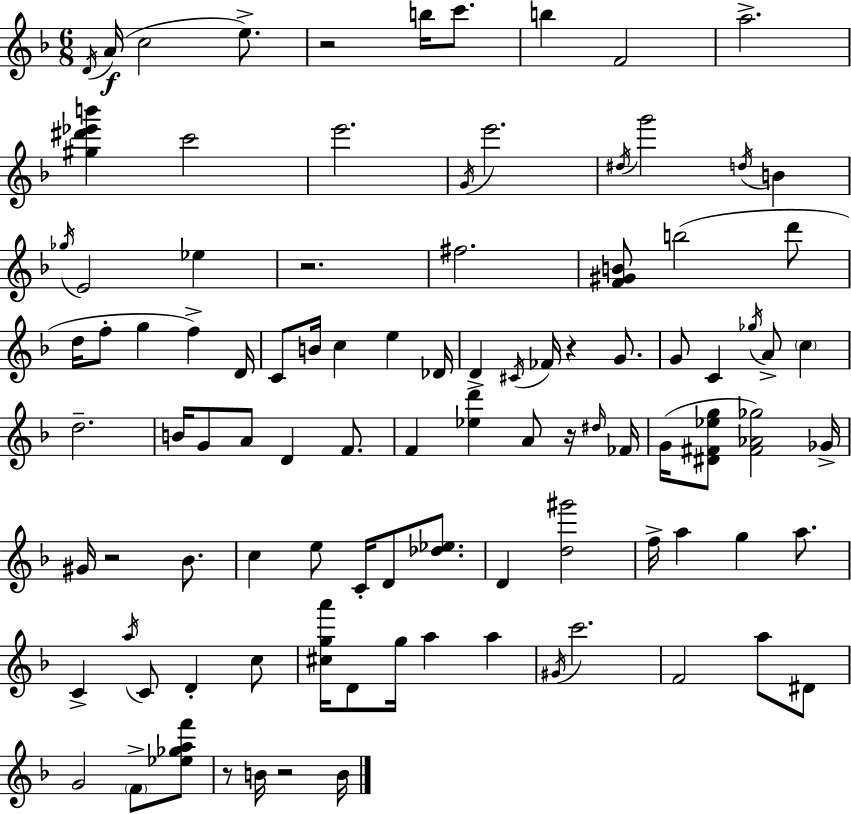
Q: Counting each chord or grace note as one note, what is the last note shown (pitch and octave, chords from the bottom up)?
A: B4